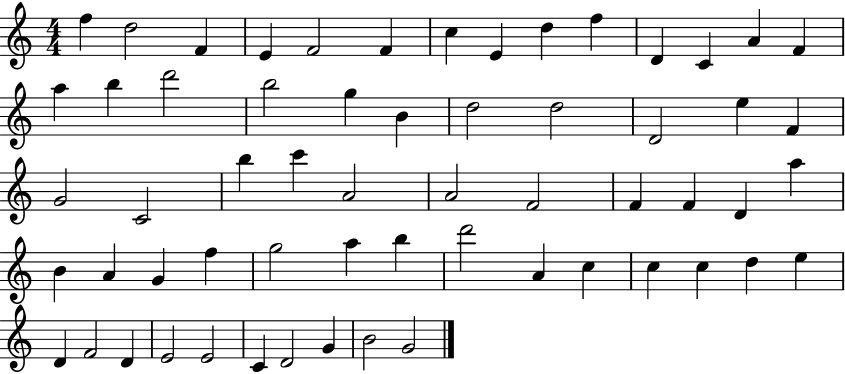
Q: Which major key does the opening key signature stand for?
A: C major